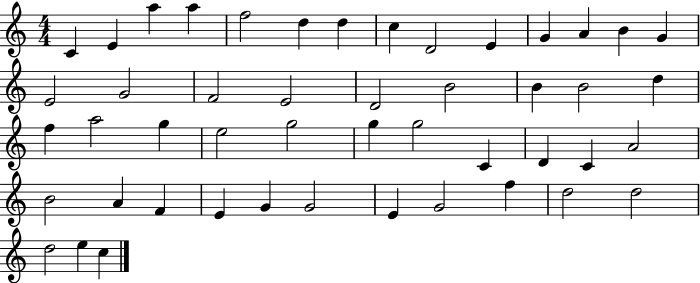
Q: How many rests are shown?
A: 0